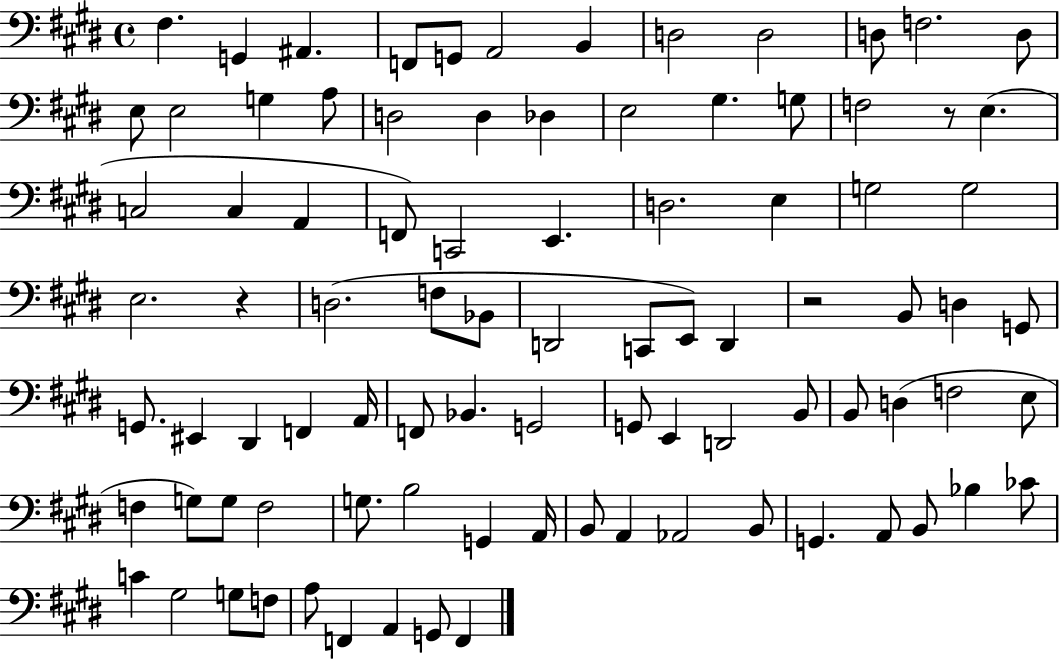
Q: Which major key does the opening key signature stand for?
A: E major